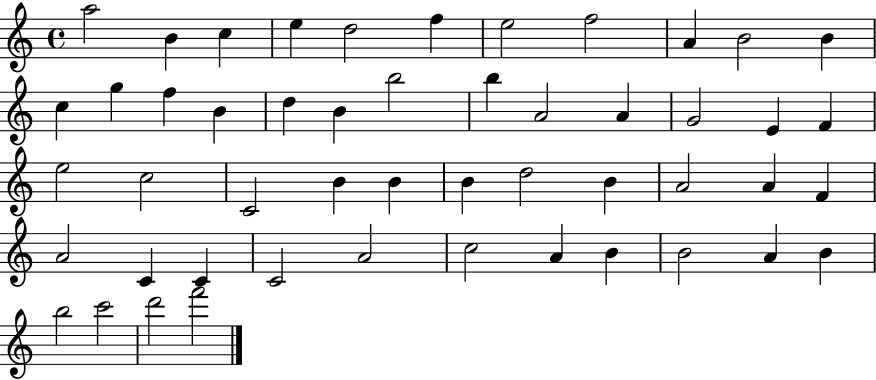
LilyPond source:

{
  \clef treble
  \time 4/4
  \defaultTimeSignature
  \key c \major
  a''2 b'4 c''4 | e''4 d''2 f''4 | e''2 f''2 | a'4 b'2 b'4 | \break c''4 g''4 f''4 b'4 | d''4 b'4 b''2 | b''4 a'2 a'4 | g'2 e'4 f'4 | \break e''2 c''2 | c'2 b'4 b'4 | b'4 d''2 b'4 | a'2 a'4 f'4 | \break a'2 c'4 c'4 | c'2 a'2 | c''2 a'4 b'4 | b'2 a'4 b'4 | \break b''2 c'''2 | d'''2 f'''2 | \bar "|."
}